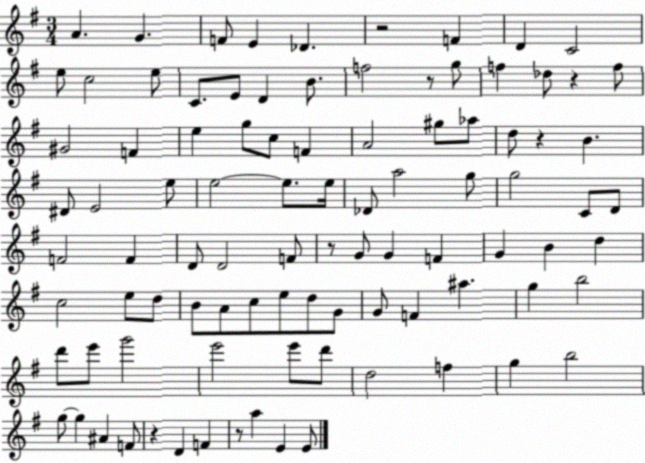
X:1
T:
M:3/4
L:1/8
K:G
A3 G3 | =F E2 _D3 | z4 =F2 | D2 C4 |
e c4 e | C3/2 E D2 B3/2 | =f4 z g | =f2 _d z2 =f |
^G4 =F2 | e2 g c =F2 | A4 ^g _a | d z2 B3 |
^D E4 e | e4- e3/2 e/2 | _D a4 g | g4 C D |
=F4 =F2 | D D4 =F | z G G2 =F2 | G2 B2 d2 |
c4 e d | B A c e d G | G =F2 ^a3 | g2 b4 |
d' e' g'4 | e'4 e' d' | d4 =f2 | g2 b4 |
g- g2 ^A2 =F | z2 D2 =F2 | z a2 E2 E |]